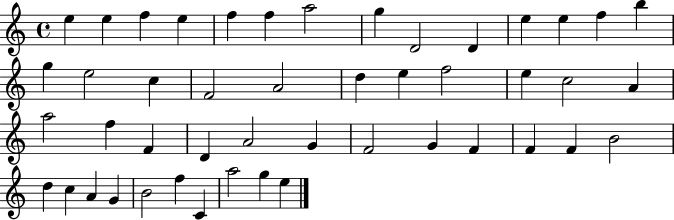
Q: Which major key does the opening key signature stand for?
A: C major